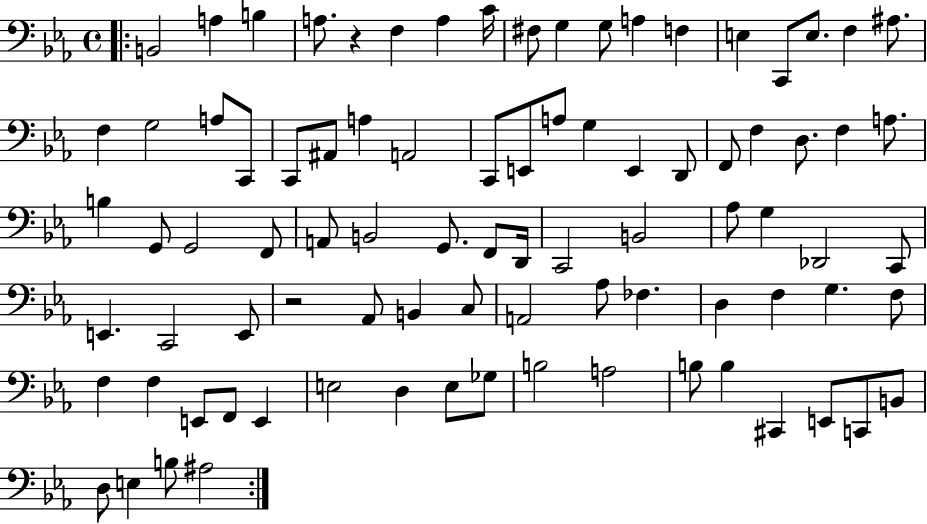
{
  \clef bass
  \time 4/4
  \defaultTimeSignature
  \key ees \major
  \repeat volta 2 { \bar ".|:" b,2 a4 b4 | a8. r4 f4 a4 c'16 | fis8 g4 g8 a4 f4 | e4 c,8 e8. f4 ais8. | \break f4 g2 a8 c,8 | c,8 ais,8 a4 a,2 | c,8 e,8 a8 g4 e,4 d,8 | f,8 f4 d8. f4 a8. | \break b4 g,8 g,2 f,8 | a,8 b,2 g,8. f,8 d,16 | c,2 b,2 | aes8 g4 des,2 c,8 | \break e,4. c,2 e,8 | r2 aes,8 b,4 c8 | a,2 aes8 fes4. | d4 f4 g4. f8 | \break f4 f4 e,8 f,8 e,4 | e2 d4 e8 ges8 | b2 a2 | b8 b4 cis,4 e,8 c,8 b,8 | \break d8 e4 b8 ais2 | }
}